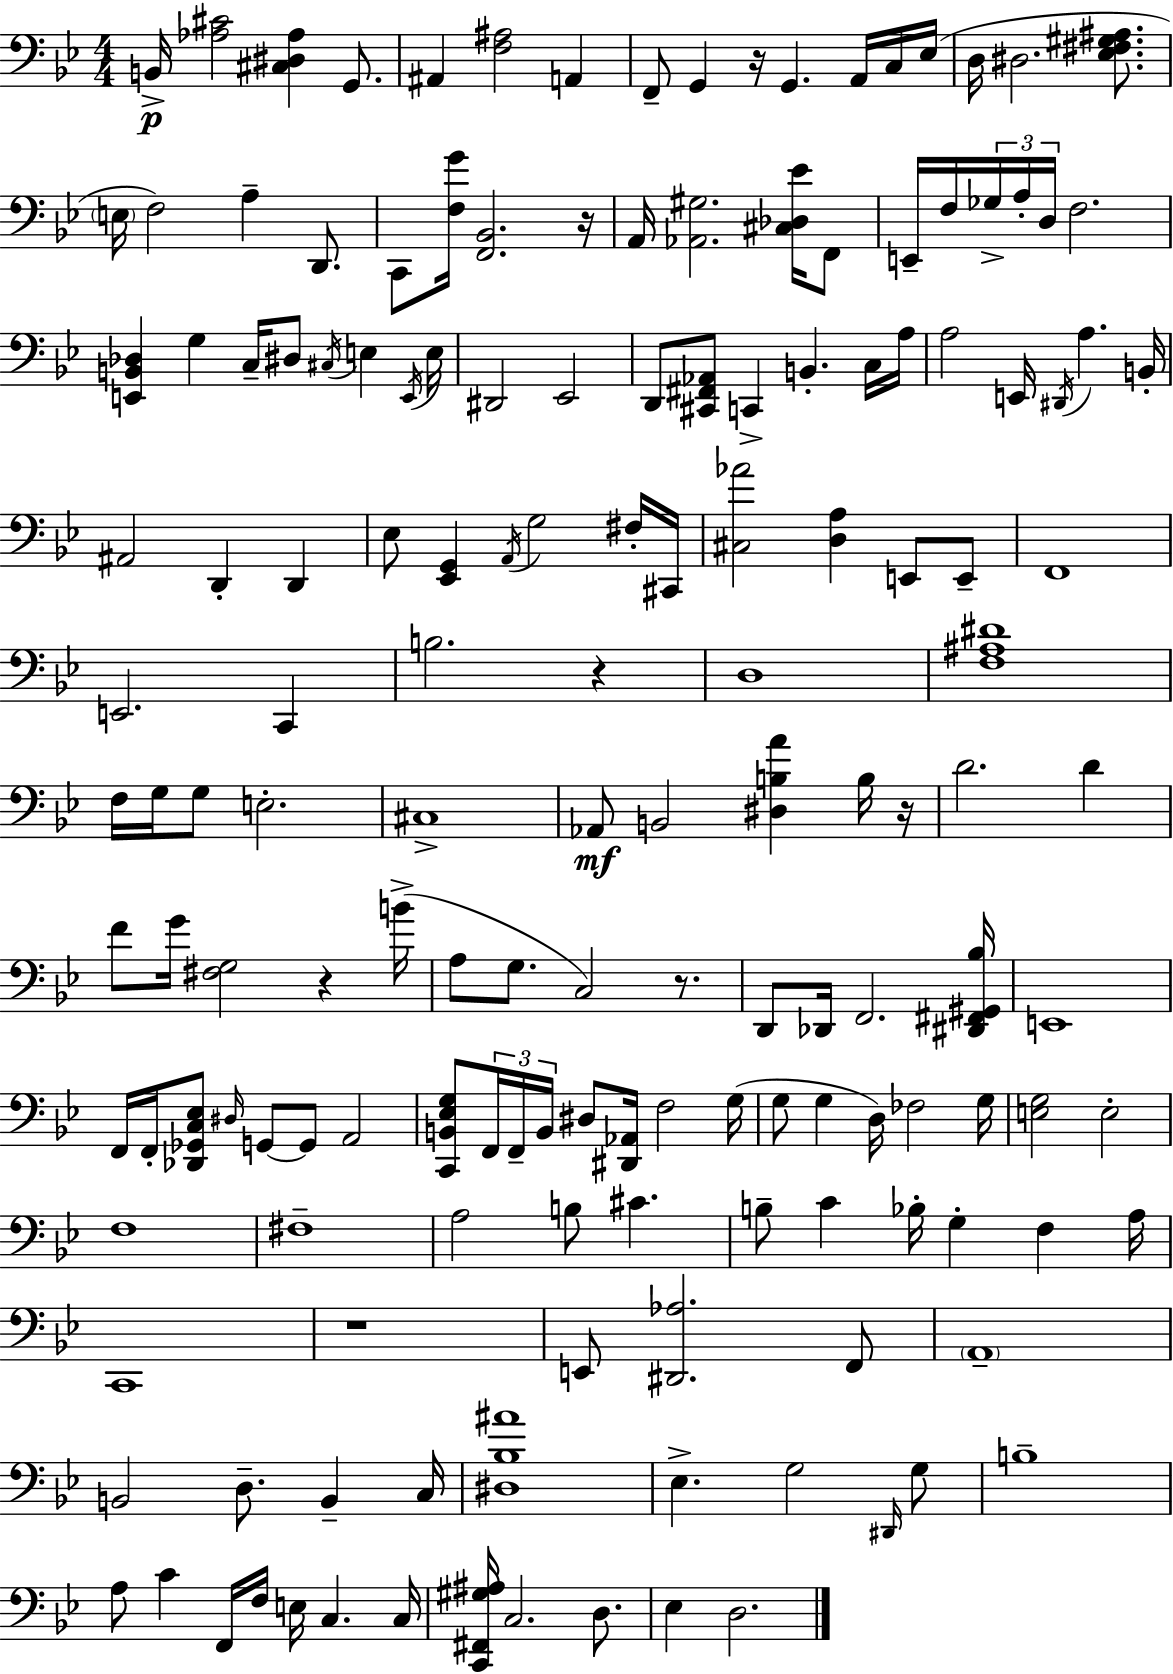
{
  \clef bass
  \numericTimeSignature
  \time 4/4
  \key g \minor
  b,16->\p <aes cis'>2 <cis dis aes>4 g,8. | ais,4 <f ais>2 a,4 | f,8-- g,4 r16 g,4. a,16 c16 ees16( | d16 dis2. <ees fis gis ais>8. | \break \parenthesize e16 f2) a4-- d,8. | c,8 <f g'>16 <f, bes,>2. r16 | a,16 <aes, gis>2. <cis des ees'>16 f,8 | e,16-- f16 \tuplet 3/2 { ges16-> a16-. d16 } f2. | \break <e, b, des>4 g4 c16-- dis8 \acciaccatura { cis16 } e4 \acciaccatura { e,16 } e16 | dis,2 ees,2 | d,8 <cis, fis, aes,>8 c,4-> b,4.-. c16 a16 | a2 e,16 \acciaccatura { dis,16 } a4. b,16-. | \break ais,2 d,4-. d,4 | ees8 <ees, g,>4 \acciaccatura { a,16 } g2 fis16-. cis,16 | <cis aes'>2 <d a>4 e,8 e,8-- | f,1 | \break e,2. c,4 | b2. r4 | d1 | <f ais dis'>1 | \break f16 g16 g8 e2.-. | cis1-> | aes,8\mf b,2 <dis b a'>4 b16 r16 | d'2. d'4 | \break f'8 g'16 <fis g>2 r4 b'16->( | a8 g8. c2) r8. | d,8 des,16 f,2. <dis, fis, gis, bes>16 | e,1 | \break f,16 f,16-. <des, ges, c ees>8 \grace { dis16 } g,8~ g,8 a,2 | <c, b, ees g>8 \tuplet 3/2 { f,16 f,16-- b,16 } dis8 <dis, aes,>16 f2 g16( | g8 g4 d16) fes2 g16 | <e g>2 e2-. | \break f1 | fis1-- | a2 b8 cis'4. | b8-- c'4 bes16-. g4-. f4 a16 | \break c,1 | r1 | e,8 <dis, aes>2. f,8 | \parenthesize a,1-- | \break b,2 d8.-- b,4-- c16 | <dis bes ais'>1 | ees4.-> g2 \grace { dis,16 } g8 | b1-- | \break a8 c'4 f,16 f16 e16 c4. c16 | <c, fis, gis ais>16 c2. d8. | ees4 d2. | \bar "|."
}